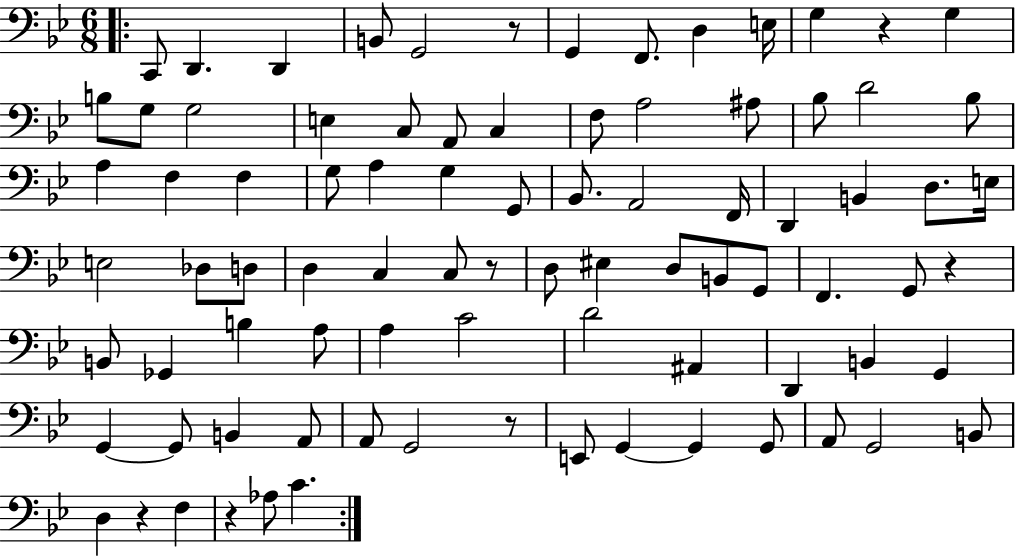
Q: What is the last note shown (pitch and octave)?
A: C4